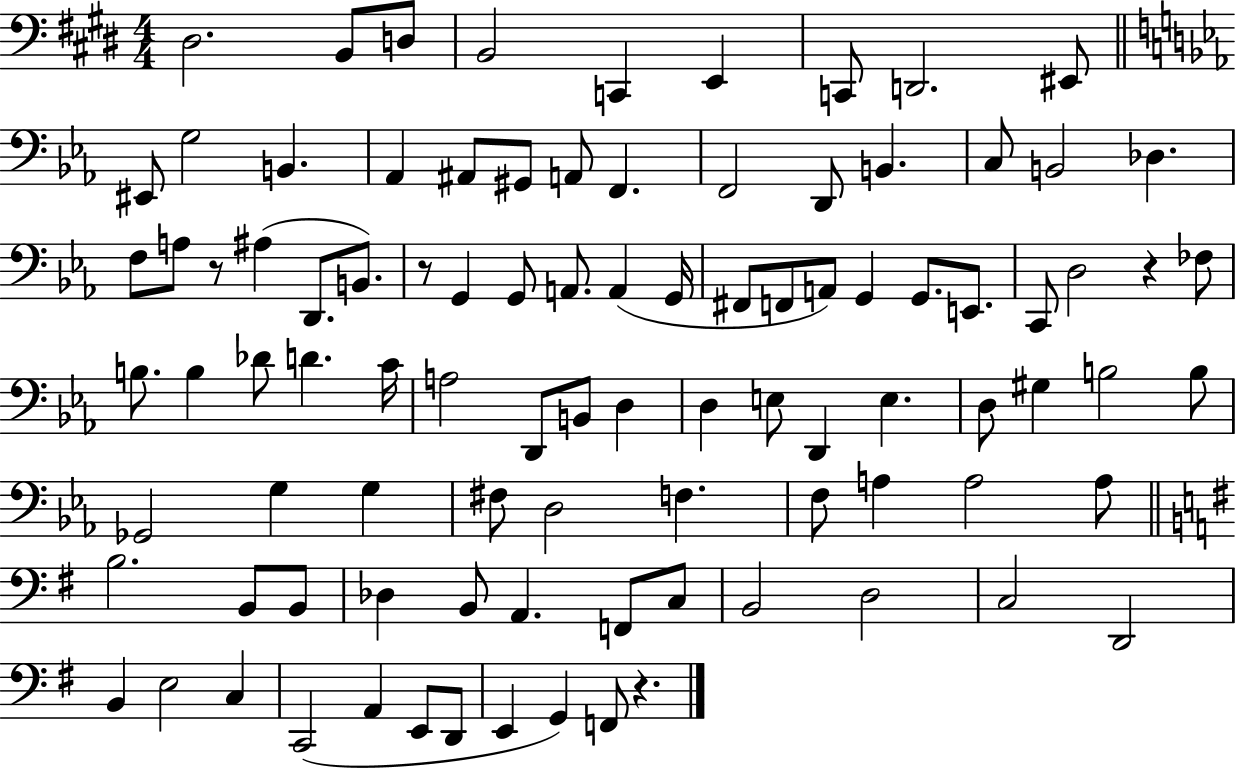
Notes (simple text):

D#3/h. B2/e D3/e B2/h C2/q E2/q C2/e D2/h. E#2/e E#2/e G3/h B2/q. Ab2/q A#2/e G#2/e A2/e F2/q. F2/h D2/e B2/q. C3/e B2/h Db3/q. F3/e A3/e R/e A#3/q D2/e. B2/e. R/e G2/q G2/e A2/e. A2/q G2/s F#2/e F2/e A2/e G2/q G2/e. E2/e. C2/e D3/h R/q Fb3/e B3/e. B3/q Db4/e D4/q. C4/s A3/h D2/e B2/e D3/q D3/q E3/e D2/q E3/q. D3/e G#3/q B3/h B3/e Gb2/h G3/q G3/q F#3/e D3/h F3/q. F3/e A3/q A3/h A3/e B3/h. B2/e B2/e Db3/q B2/e A2/q. F2/e C3/e B2/h D3/h C3/h D2/h B2/q E3/h C3/q C2/h A2/q E2/e D2/e E2/q G2/q F2/e R/q.